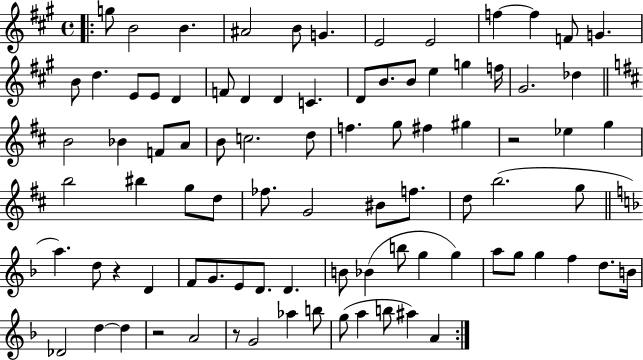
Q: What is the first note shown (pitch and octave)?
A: G5